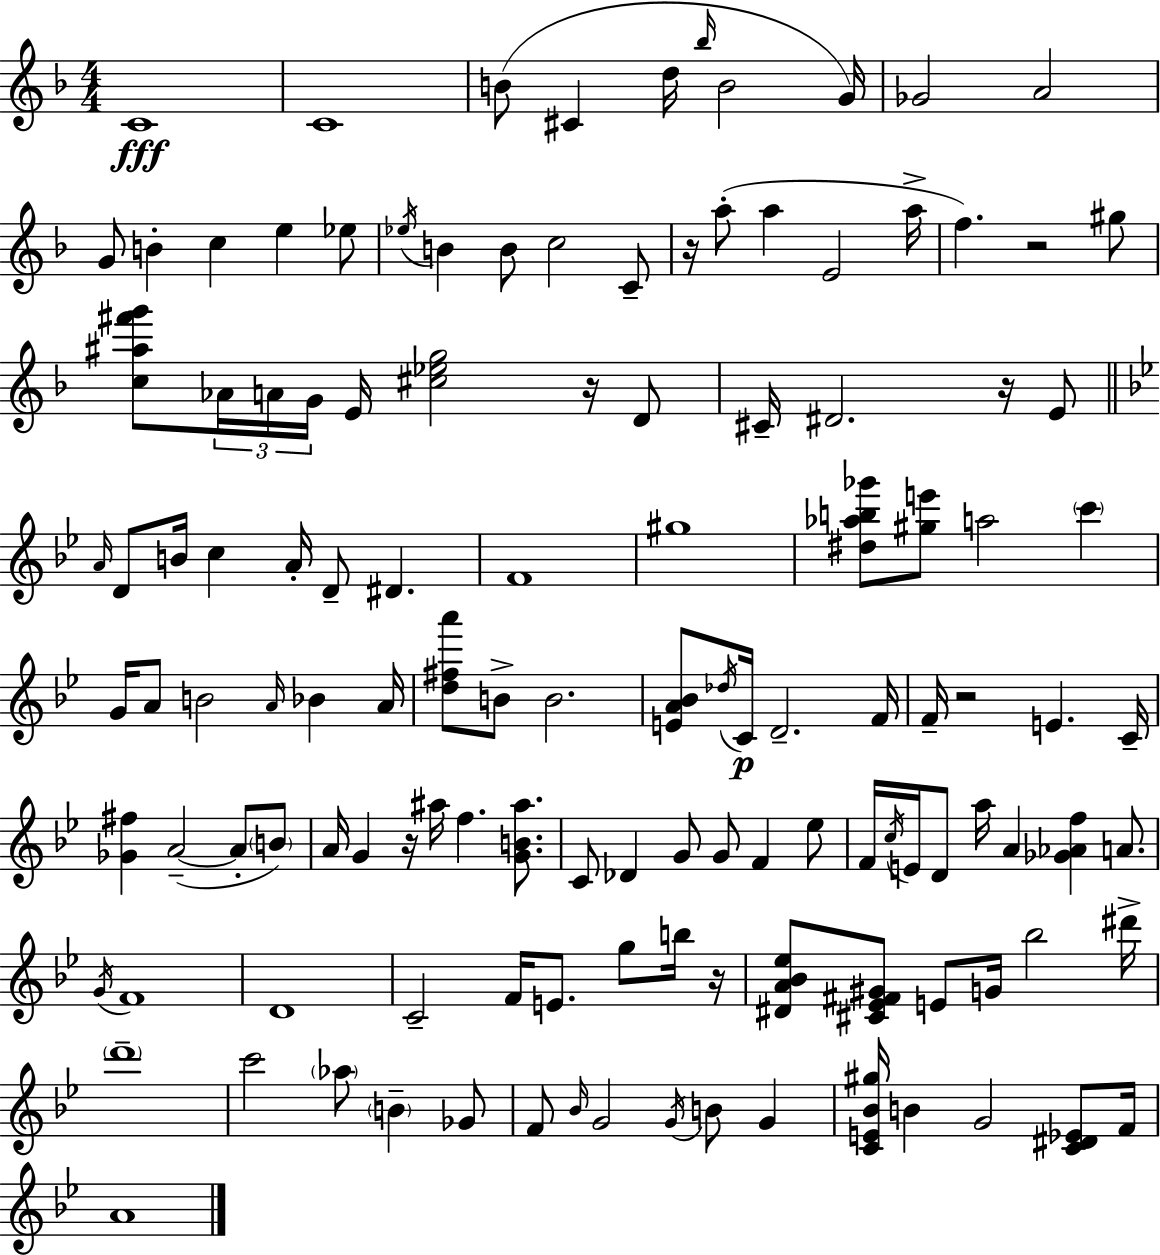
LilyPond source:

{
  \clef treble
  \numericTimeSignature
  \time 4/4
  \key f \major
  c'1\fff | c'1 | b'8( cis'4 d''16 \grace { bes''16 } b'2 g'16) | ges'2 a'2 | \break g'8 b'4-. c''4 e''4 ees''8 | \acciaccatura { ees''16 } b'4 b'8 c''2 c'8-- | r16 a''8-.( a''4 e'2 a''16-> | f''4.) r2 gis''8 | \break <c'' ais'' fis''' g'''>8 \tuplet 3/2 { aes'16 a'16 g'16 } e'16 <cis'' ees'' g''>2 r16 d'8 | cis'16-- dis'2. r16 e'8 | \bar "||" \break \key bes \major \grace { a'16 } d'8 b'16 c''4 a'16-. d'8-- dis'4. | f'1 | gis''1 | <dis'' aes'' b'' ges'''>8 <gis'' e'''>8 a''2 \parenthesize c'''4 | \break g'16 a'8 b'2 \grace { a'16 } bes'4 a'16 | <d'' fis'' a'''>8 b'8-> b'2. | <e' a' bes'>8 \acciaccatura { des''16 }\p c'16 d'2.-- f'16 | f'16-- r2 e'4. c'16-- | \break <ges' fis''>4 a'2--~( a'8-. \parenthesize b'8) | a'16 g'4 r16 ais''16 f''4. <g' b' ais''>8. | c'8 des'4 g'8 g'8 f'4 ees''8 | f'16 \acciaccatura { c''16 } e'16 d'8 a''16 a'4 <ges' aes' f''>4 a'8. | \break \acciaccatura { g'16 } f'1 | d'1 | c'2-- f'16 e'8. g''8 b''16 r16 | <dis' a' bes' ees''>8 <cis' ees' fis' gis'>8 e'8 g'16 bes''2 dis'''16-> | \break \parenthesize d'''1-- | c'''2 \parenthesize aes''8 \parenthesize b'4-- ges'8 | f'8 \grace { bes'16 } g'2 \acciaccatura { g'16 } b'8 g'4 | <c' e' bes' gis''>16 b'4 g'2 <c' dis' ees'>8 f'16 | \break a'1 | \bar "|."
}